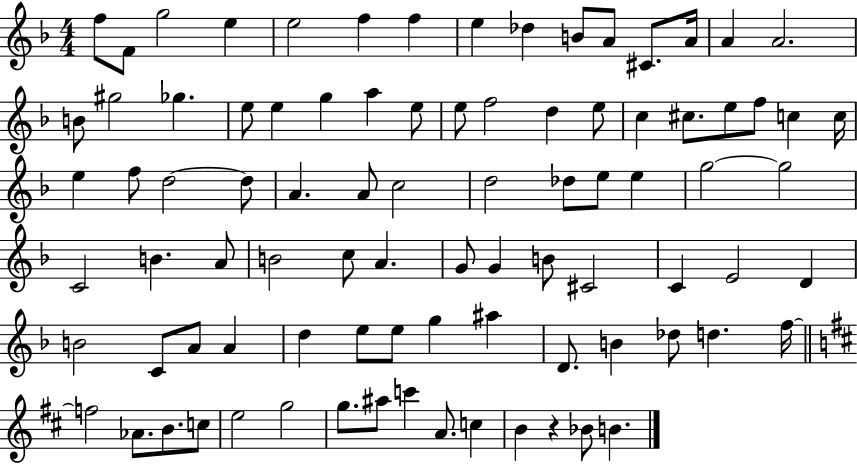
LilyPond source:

{
  \clef treble
  \numericTimeSignature
  \time 4/4
  \key f \major
  f''8 f'8 g''2 e''4 | e''2 f''4 f''4 | e''4 des''4 b'8 a'8 cis'8. a'16 | a'4 a'2. | \break b'8 gis''2 ges''4. | e''8 e''4 g''4 a''4 e''8 | e''8 f''2 d''4 e''8 | c''4 cis''8. e''8 f''8 c''4 c''16 | \break e''4 f''8 d''2~ d''8 | a'4. a'8 c''2 | d''2 des''8 e''8 e''4 | g''2~ g''2 | \break c'2 b'4. a'8 | b'2 c''8 a'4. | g'8 g'4 b'8 cis'2 | c'4 e'2 d'4 | \break b'2 c'8 a'8 a'4 | d''4 e''8 e''8 g''4 ais''4 | d'8. b'4 des''8 d''4. f''16~ | \bar "||" \break \key b \minor f''2 aes'8. b'8. c''8 | e''2 g''2 | g''8. ais''8 c'''4 a'8. c''4 | b'4 r4 bes'8 b'4. | \break \bar "|."
}